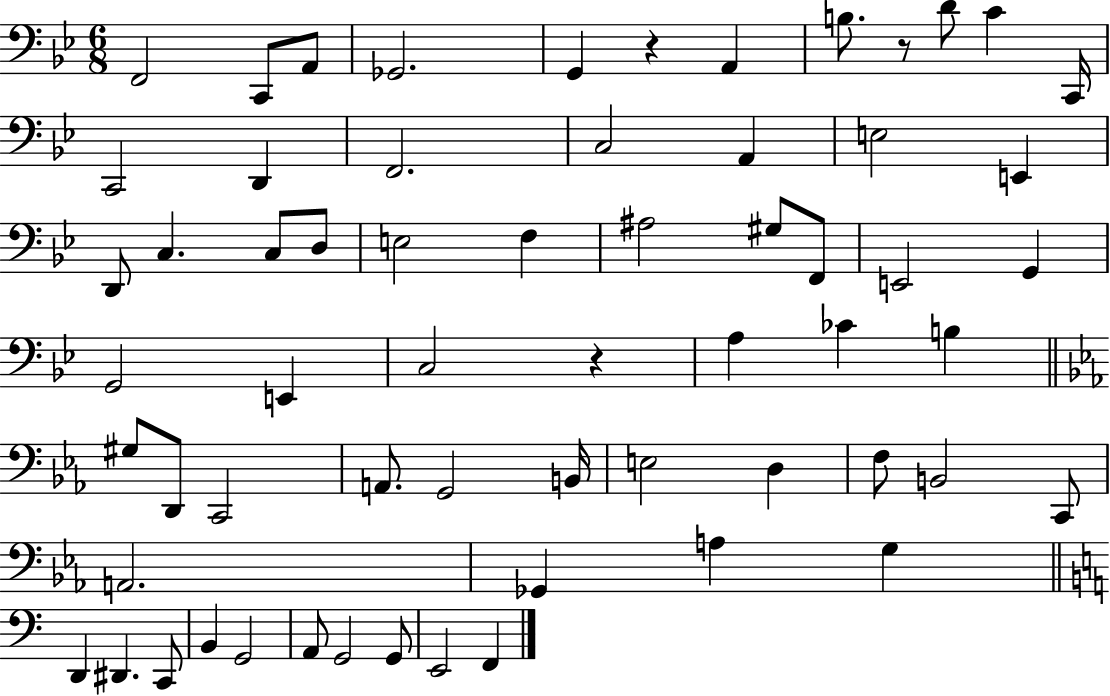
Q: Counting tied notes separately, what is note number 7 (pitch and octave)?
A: B3